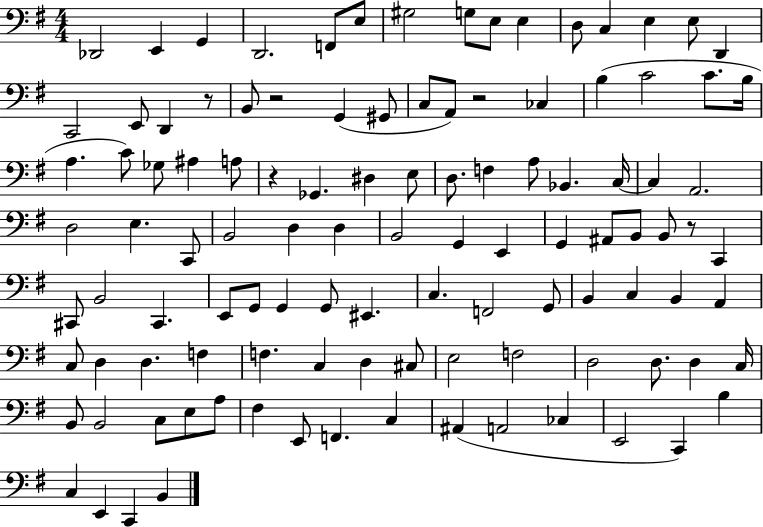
{
  \clef bass
  \numericTimeSignature
  \time 4/4
  \key g \major
  des,2 e,4 g,4 | d,2. f,8 e8 | gis2 g8 e8 e4 | d8 c4 e4 e8 d,4 | \break c,2 e,8 d,4 r8 | b,8 r2 g,4( gis,8 | c8 a,8) r2 ces4 | b4( c'2 c'8. b16 | \break a4. c'8) ges8 ais4 a8 | r4 ges,4. dis4 e8 | d8. f4 a8 bes,4. c16~ | c4 a,2. | \break d2 e4. c,8 | b,2 d4 d4 | b,2 g,4 e,4 | g,4 ais,8 b,8 b,8 r8 c,4 | \break cis,8 b,2 cis,4. | e,8 g,8 g,4 g,8 eis,4. | c4. f,2 g,8 | b,4 c4 b,4 a,4 | \break c8 d4 d4. f4 | f4. c4 d4 cis8 | e2 f2 | d2 d8. d4 c16 | \break b,8 b,2 c8 e8 a8 | fis4 e,8 f,4. c4 | ais,4( a,2 ces4 | e,2 c,4) b4 | \break c4 e,4 c,4 b,4 | \bar "|."
}